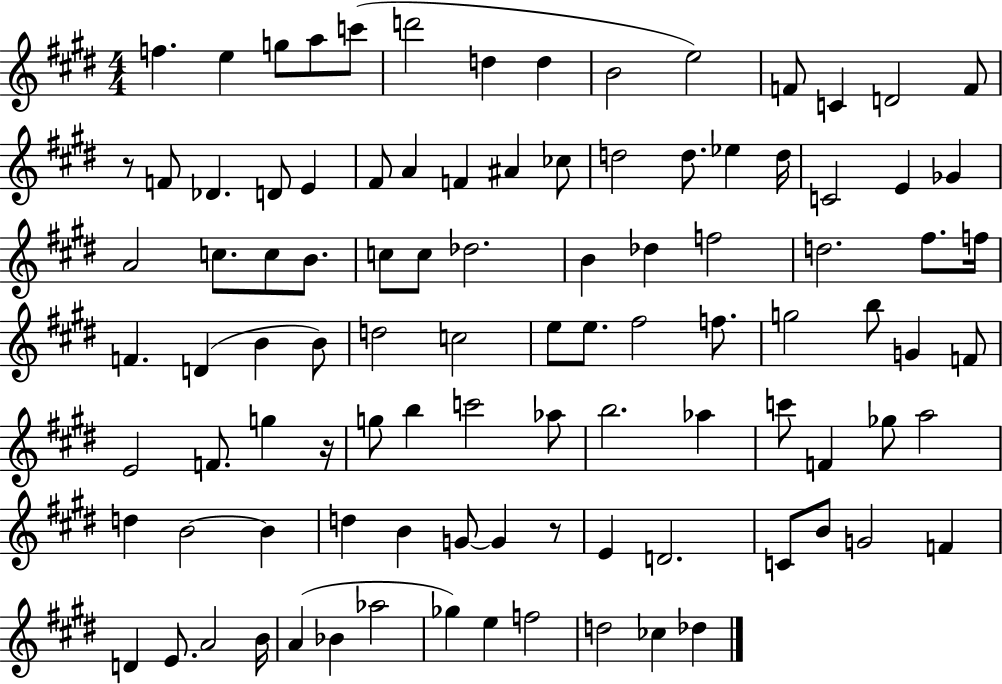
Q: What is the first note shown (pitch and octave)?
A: F5